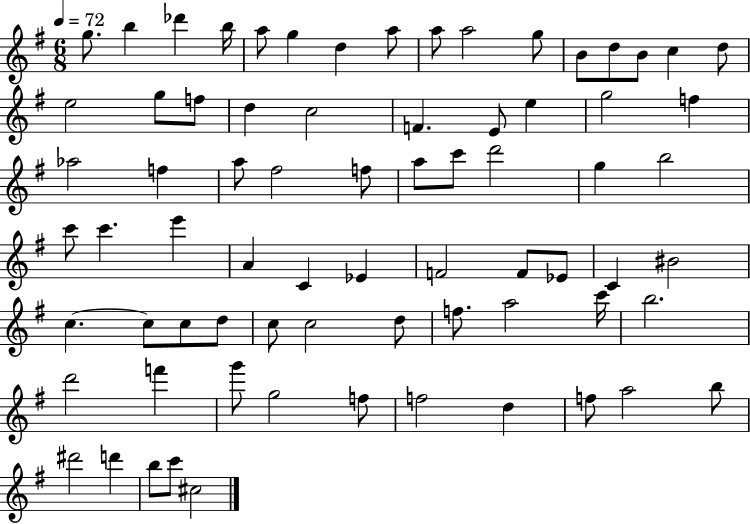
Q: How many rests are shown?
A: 0